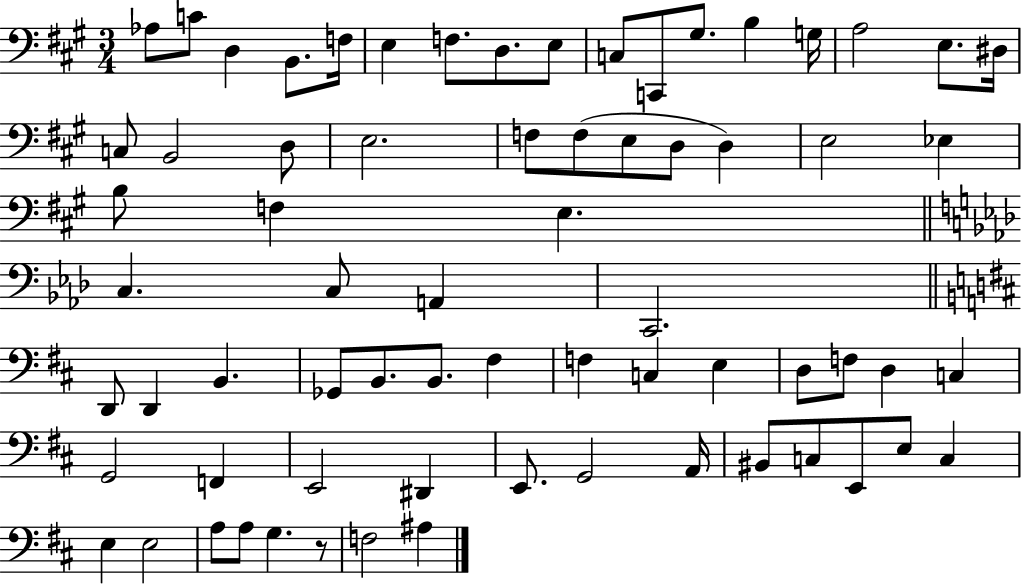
{
  \clef bass
  \numericTimeSignature
  \time 3/4
  \key a \major
  aes8 c'8 d4 b,8. f16 | e4 f8. d8. e8 | c8 c,8 gis8. b4 g16 | a2 e8. dis16 | \break c8 b,2 d8 | e2. | f8 f8( e8 d8 d4) | e2 ees4 | \break b8 f4 e4. | \bar "||" \break \key f \minor c4. c8 a,4 | c,2. | \bar "||" \break \key b \minor d,8 d,4 b,4. | ges,8 b,8. b,8. fis4 | f4 c4 e4 | d8 f8 d4 c4 | \break g,2 f,4 | e,2 dis,4 | e,8. g,2 a,16 | bis,8 c8 e,8 e8 c4 | \break e4 e2 | a8 a8 g4. r8 | f2 ais4 | \bar "|."
}